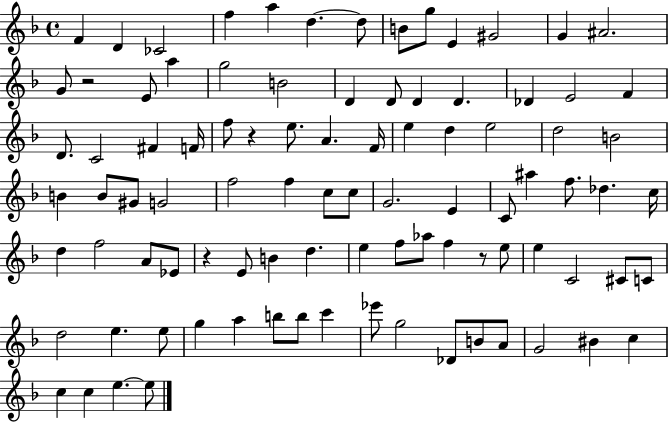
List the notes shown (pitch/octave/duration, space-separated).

F4/q D4/q Cb4/h F5/q A5/q D5/q. D5/e B4/e G5/e E4/q G#4/h G4/q A#4/h. G4/e R/h E4/e A5/q G5/h B4/h D4/q D4/e D4/q D4/q. Db4/q E4/h F4/q D4/e. C4/h F#4/q F4/s F5/e R/q E5/e. A4/q. F4/s E5/q D5/q E5/h D5/h B4/h B4/q B4/e G#4/e G4/h F5/h F5/q C5/e C5/e G4/h. E4/q C4/e A#5/q F5/e. Db5/q. C5/s D5/q F5/h A4/e Eb4/e R/q E4/e B4/q D5/q. E5/q F5/e Ab5/e F5/q R/e E5/e E5/q C4/h C#4/e C4/e D5/h E5/q. E5/e G5/q A5/q B5/e B5/e C6/q Eb6/e G5/h Db4/e B4/e A4/e G4/h B#4/q C5/q C5/q C5/q E5/q. E5/e